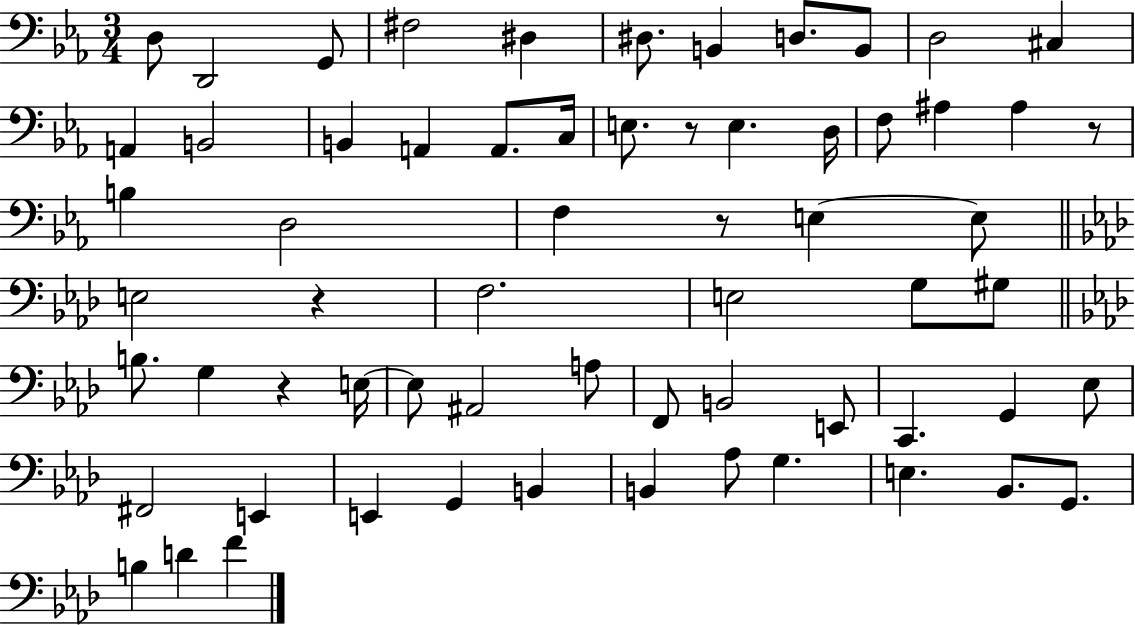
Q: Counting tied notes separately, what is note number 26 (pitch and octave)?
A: F3